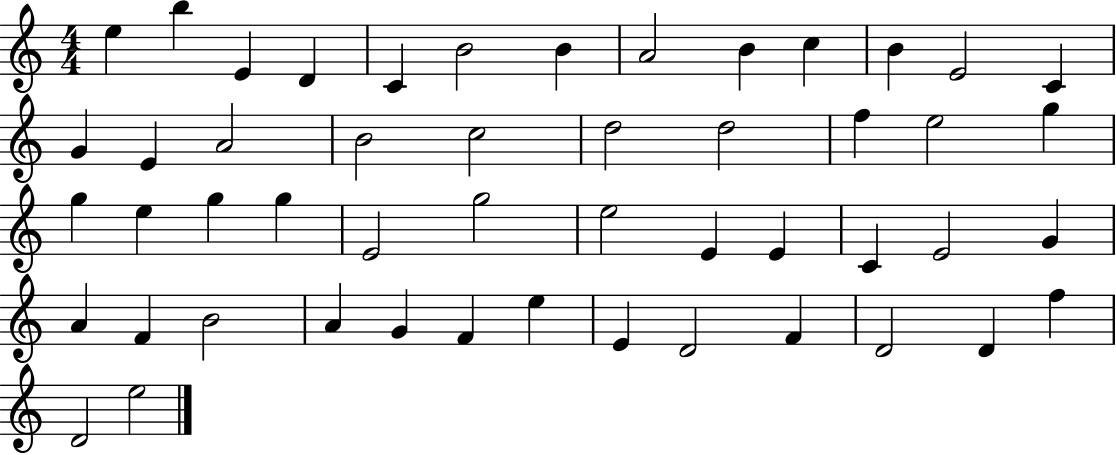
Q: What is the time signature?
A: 4/4